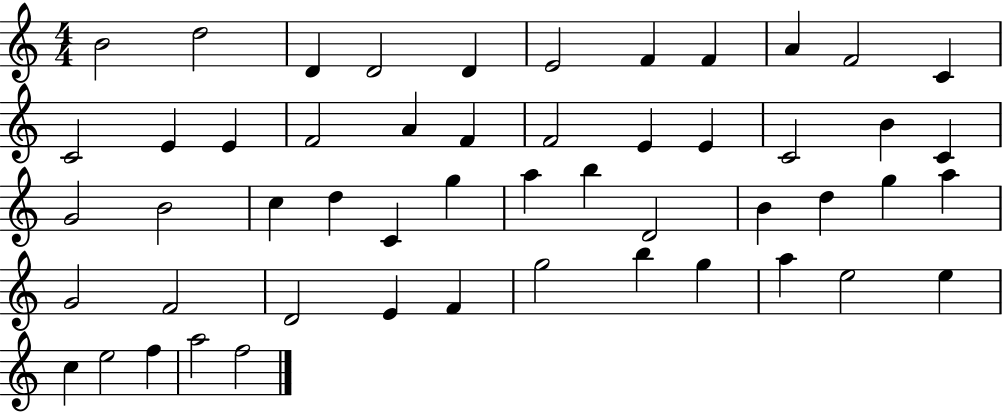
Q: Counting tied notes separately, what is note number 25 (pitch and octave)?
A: B4